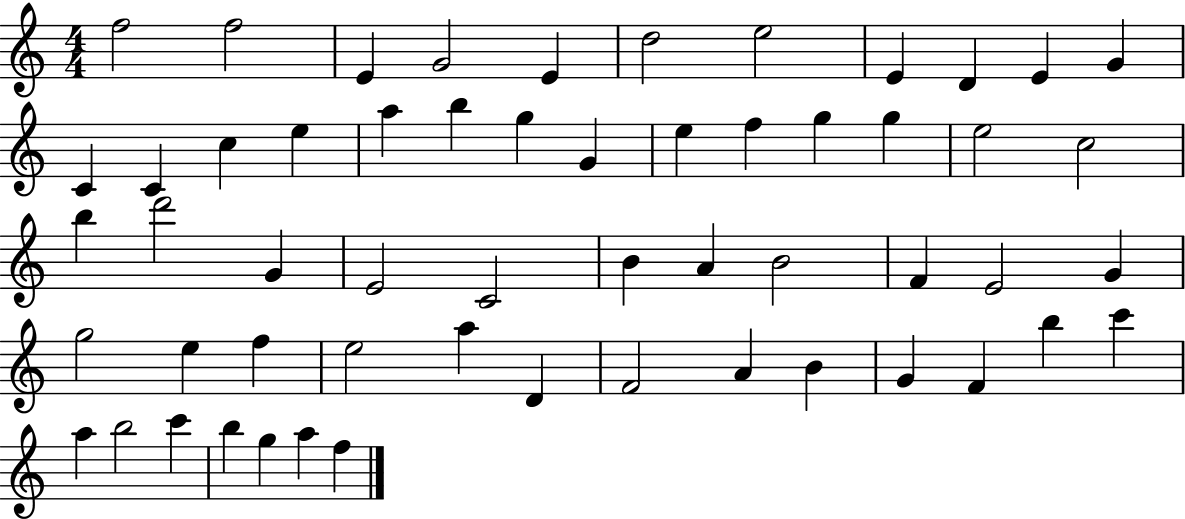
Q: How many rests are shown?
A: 0